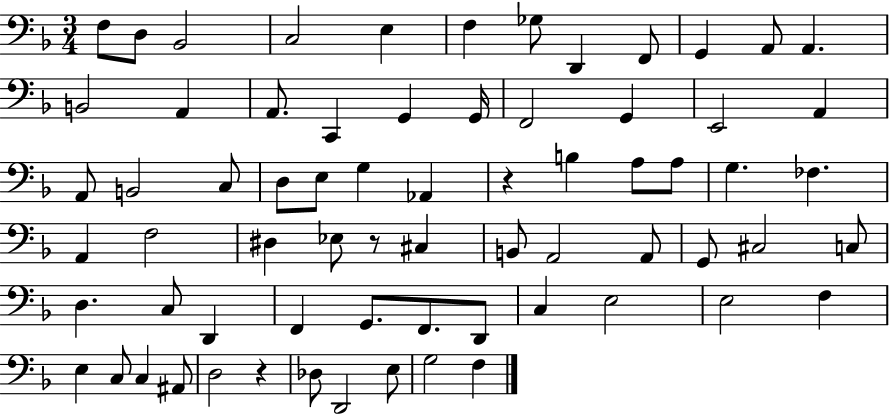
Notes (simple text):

F3/e D3/e Bb2/h C3/h E3/q F3/q Gb3/e D2/q F2/e G2/q A2/e A2/q. B2/h A2/q A2/e. C2/q G2/q G2/s F2/h G2/q E2/h A2/q A2/e B2/h C3/e D3/e E3/e G3/q Ab2/q R/q B3/q A3/e A3/e G3/q. Fb3/q. A2/q F3/h D#3/q Eb3/e R/e C#3/q B2/e A2/h A2/e G2/e C#3/h C3/e D3/q. C3/e D2/q F2/q G2/e. F2/e. D2/e C3/q E3/h E3/h F3/q E3/q C3/e C3/q A#2/e D3/h R/q Db3/e D2/h E3/e G3/h F3/q